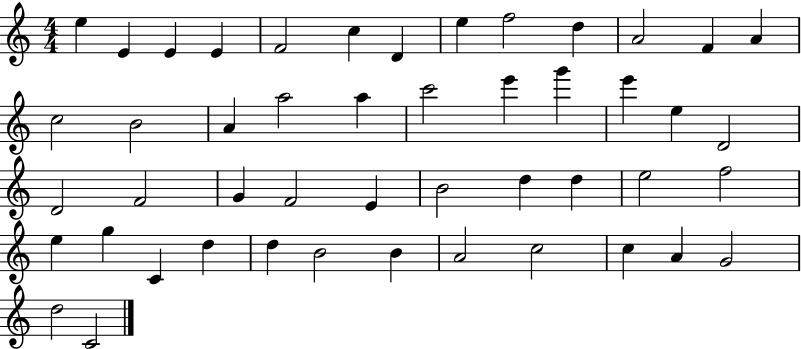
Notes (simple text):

E5/q E4/q E4/q E4/q F4/h C5/q D4/q E5/q F5/h D5/q A4/h F4/q A4/q C5/h B4/h A4/q A5/h A5/q C6/h E6/q G6/q E6/q E5/q D4/h D4/h F4/h G4/q F4/h E4/q B4/h D5/q D5/q E5/h F5/h E5/q G5/q C4/q D5/q D5/q B4/h B4/q A4/h C5/h C5/q A4/q G4/h D5/h C4/h